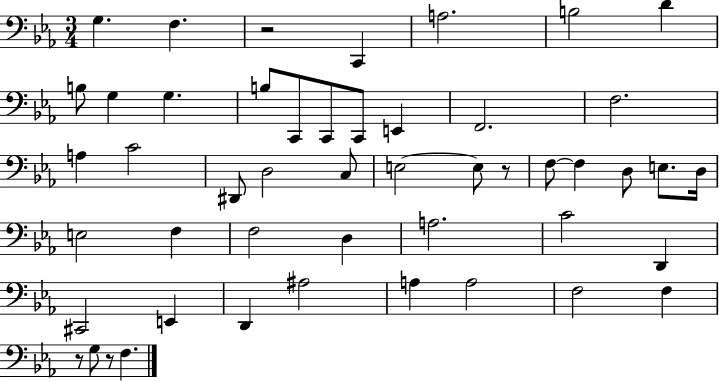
G3/q. F3/q. R/h C2/q A3/h. B3/h D4/q B3/e G3/q G3/q. B3/e C2/e C2/e C2/e E2/q F2/h. F3/h. A3/q C4/h D#2/e D3/h C3/e E3/h E3/e R/e F3/e F3/q D3/e E3/e. D3/s E3/h F3/q F3/h D3/q A3/h. C4/h D2/q C#2/h E2/q D2/q A#3/h A3/q A3/h F3/h F3/q R/e G3/e R/e F3/q.